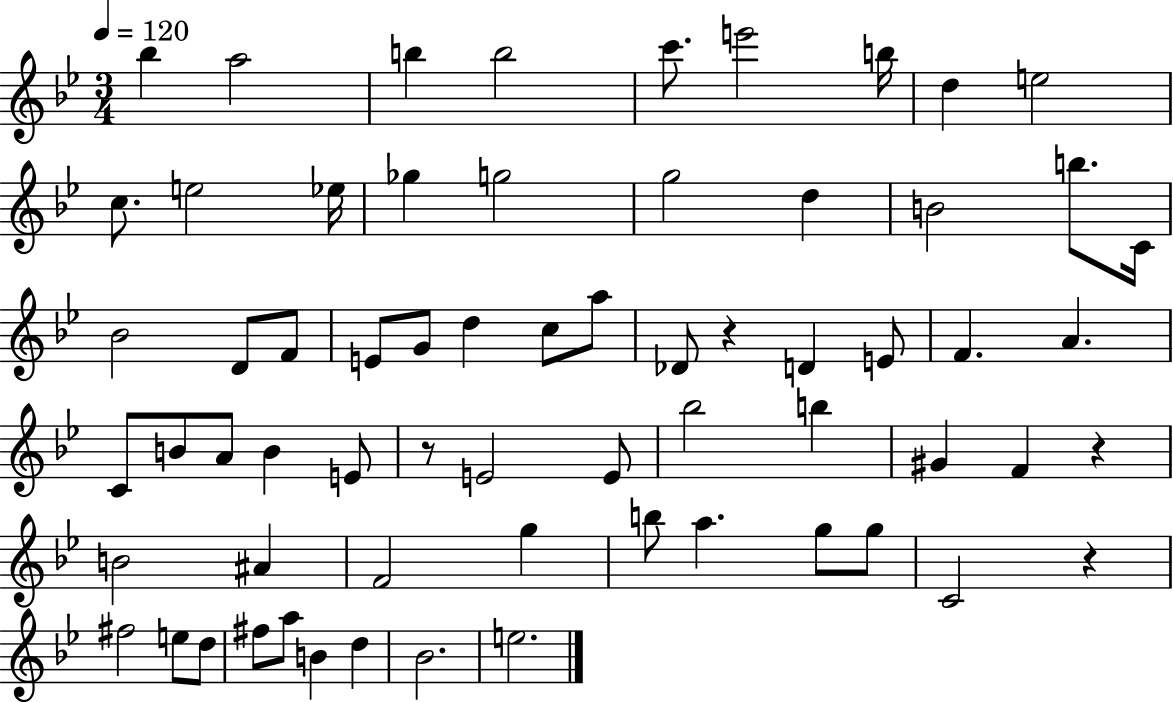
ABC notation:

X:1
T:
M:3/4
L:1/8
Q:1/4=120
K:Bb
b2 a4 | =b2 =b4 | c'3/2 =e'4 =b/2 | d2 =e4 |
c3/2 =e4 _e/2 | _g2 =g4 | g4 d2 | =B4 =b3/2 C/2 |
B4 D F | =E G d2 c a | _D z2 =D2 =E | F3 A3 |
C =B A =B2 =E | z =E4 =E | b4 =b2 | ^G2 F2 z2 |
=B4 ^A2 | F4 g2 | =b a3 g g | C4 z2 |
^f4 =e d | ^f a =B2 d2 | B6 | =e6 |]